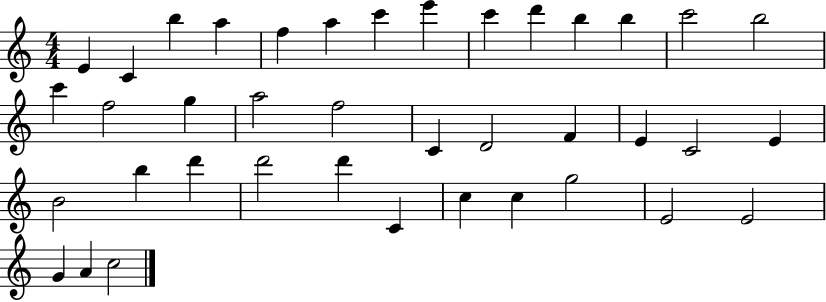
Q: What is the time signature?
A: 4/4